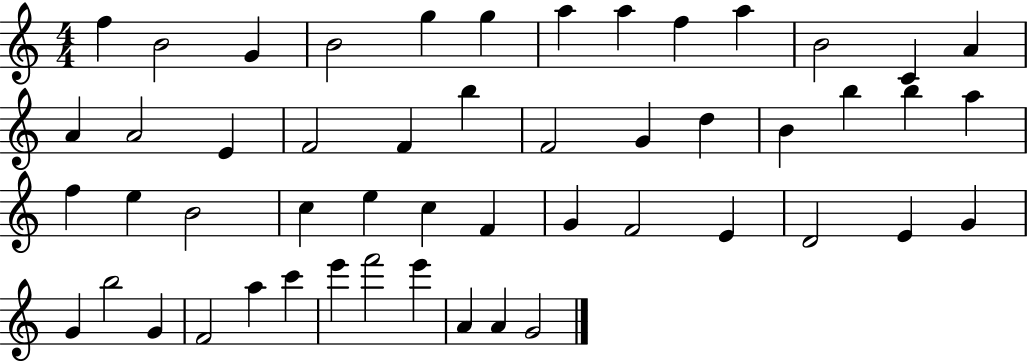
{
  \clef treble
  \numericTimeSignature
  \time 4/4
  \key c \major
  f''4 b'2 g'4 | b'2 g''4 g''4 | a''4 a''4 f''4 a''4 | b'2 c'4 a'4 | \break a'4 a'2 e'4 | f'2 f'4 b''4 | f'2 g'4 d''4 | b'4 b''4 b''4 a''4 | \break f''4 e''4 b'2 | c''4 e''4 c''4 f'4 | g'4 f'2 e'4 | d'2 e'4 g'4 | \break g'4 b''2 g'4 | f'2 a''4 c'''4 | e'''4 f'''2 e'''4 | a'4 a'4 g'2 | \break \bar "|."
}